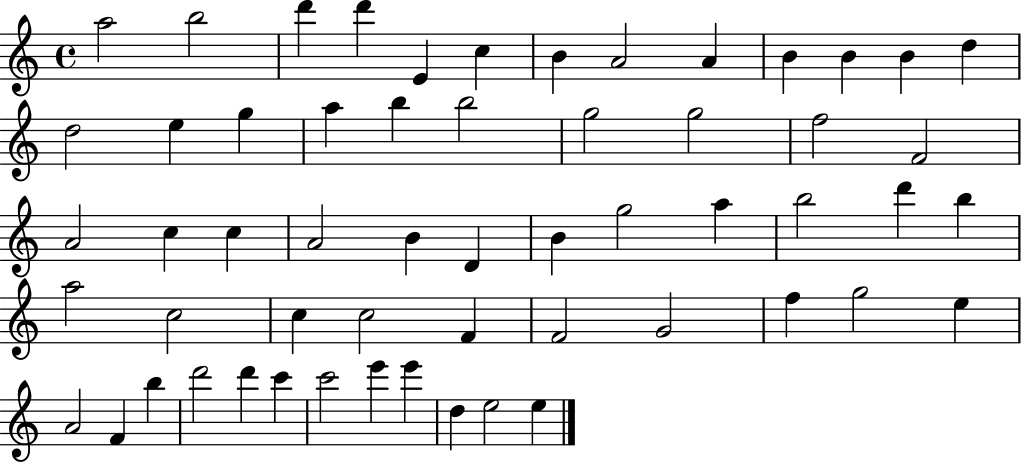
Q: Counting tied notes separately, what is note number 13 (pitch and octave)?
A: D5